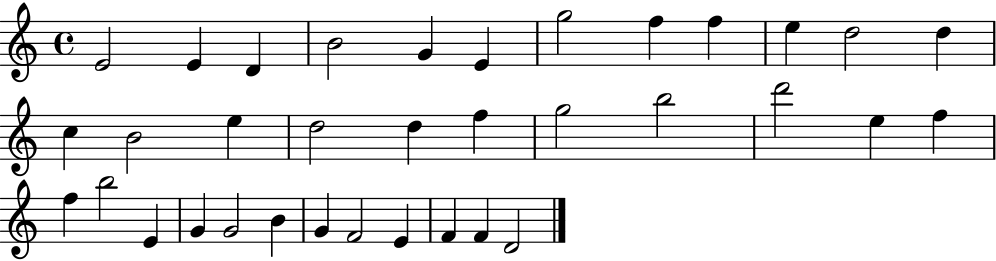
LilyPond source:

{
  \clef treble
  \time 4/4
  \defaultTimeSignature
  \key c \major
  e'2 e'4 d'4 | b'2 g'4 e'4 | g''2 f''4 f''4 | e''4 d''2 d''4 | \break c''4 b'2 e''4 | d''2 d''4 f''4 | g''2 b''2 | d'''2 e''4 f''4 | \break f''4 b''2 e'4 | g'4 g'2 b'4 | g'4 f'2 e'4 | f'4 f'4 d'2 | \break \bar "|."
}